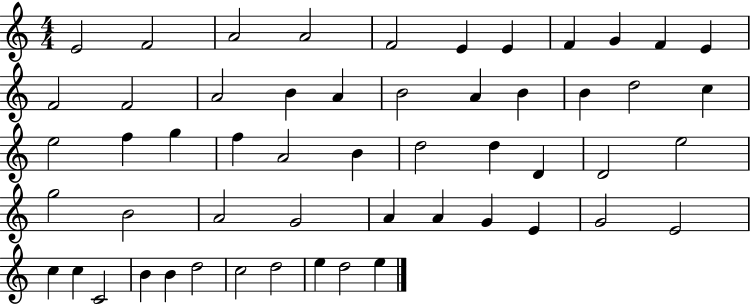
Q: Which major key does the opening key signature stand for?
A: C major